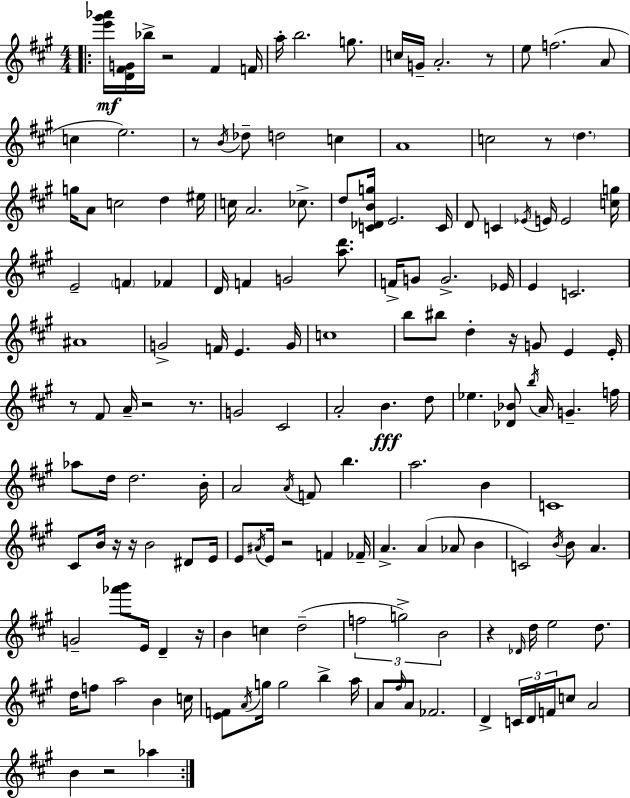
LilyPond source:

{
  \clef treble
  \numericTimeSignature
  \time 4/4
  \key a \major
  \repeat volta 2 { \bar ".|:" <e''' gis''' aes'''>16\mf <d' fis' g'>16 bes''16-> r2 fis'4 f'16 | a''16-. b''2. g''8. | c''16 g'16-- a'2.-. r8 | e''8 f''2.( a'8 | \break c''4 e''2.) | r8 \acciaccatura { b'16 } des''8-- d''2 c''4 | a'1 | c''2 r8 \parenthesize d''4. | \break g''16 a'8 c''2 d''4 eis''16 | c''16 a'2. ces''8.-> | d''8 <c' des' b' g''>16 e'2. c'16 | d'8 c'4 \acciaccatura { ees'16 } e'16 e'2 <c'' g''>16 | \break e'2-- \parenthesize f'4 fes'4 | d'16 f'4 g'2 <a'' d'''>8. | f'16-> g'8 g'2.-> ees'16 | e'4 c'2. | \break ais'1 | g'2-> f'16 e'4. g'16 | c''1 | b''8 bis''8 d''4-. r16 g'8 e'4 e'16-. | \break r8 fis'8 a'16-- r2 r8. | g'2 cis'2 | a'2-. b'4.\fff d''8 | ees''4. <des' bes'>8 \acciaccatura { b''16 } a'16 g'4.-- f''16 | \break aes''8 d''16 d''2. b'16-. | a'2 \acciaccatura { a'16 } f'8 b''4. | a''2. b'4 | c'1 | \break cis'8 b'16 r16 r16 b'2 dis'8 e'16 | e'8 \acciaccatura { ais'16 } e'16 r2 f'4 fes'16-- | a'4.-> a'4( aes'8 b'4 | c'2) \acciaccatura { b'16 } b'8 a'4. | \break g'2-- <aes''' b'''>8 e'16 d'4-- r16 | b'4 c''4 d''2--( | \tuplet 3/2 { f''2 g''2->) b'2 } | r4 \grace { des'16 } d''16 e''2 d''8. | \break d''16 f''8 a''2 b'4 c''16 | <e' f'>8 \acciaccatura { a'16 } g''16 g''2 b''4-> a''16 | a'8 \grace { fis''16 } a'8 fes'2. | d'4-> \tuplet 3/2 { c'16 d'16 f'16 } c''8 a'2 | \break b'4 r2 aes''4 | }
}